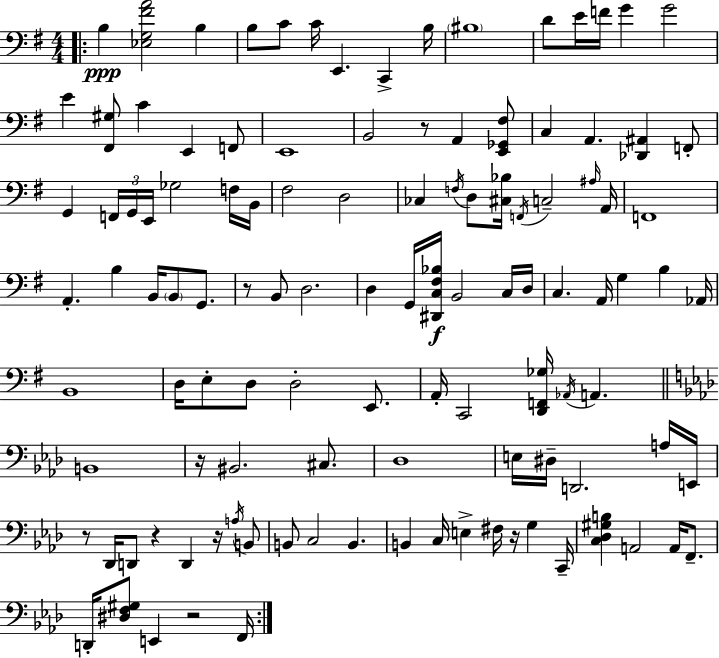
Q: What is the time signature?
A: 4/4